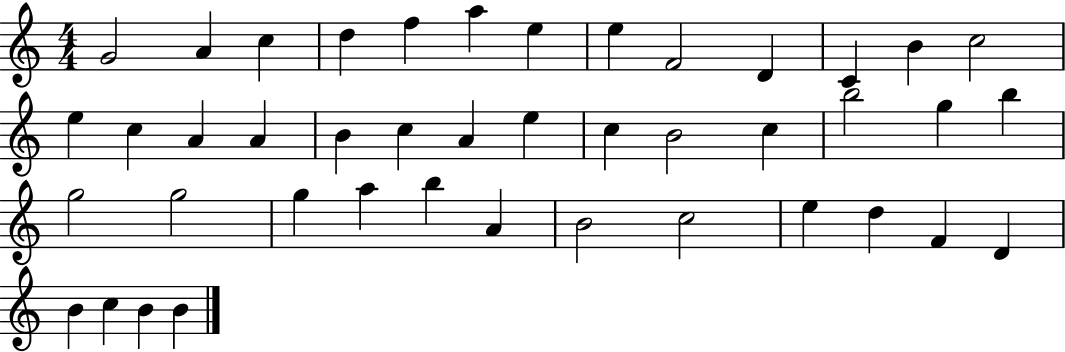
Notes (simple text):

G4/h A4/q C5/q D5/q F5/q A5/q E5/q E5/q F4/h D4/q C4/q B4/q C5/h E5/q C5/q A4/q A4/q B4/q C5/q A4/q E5/q C5/q B4/h C5/q B5/h G5/q B5/q G5/h G5/h G5/q A5/q B5/q A4/q B4/h C5/h E5/q D5/q F4/q D4/q B4/q C5/q B4/q B4/q